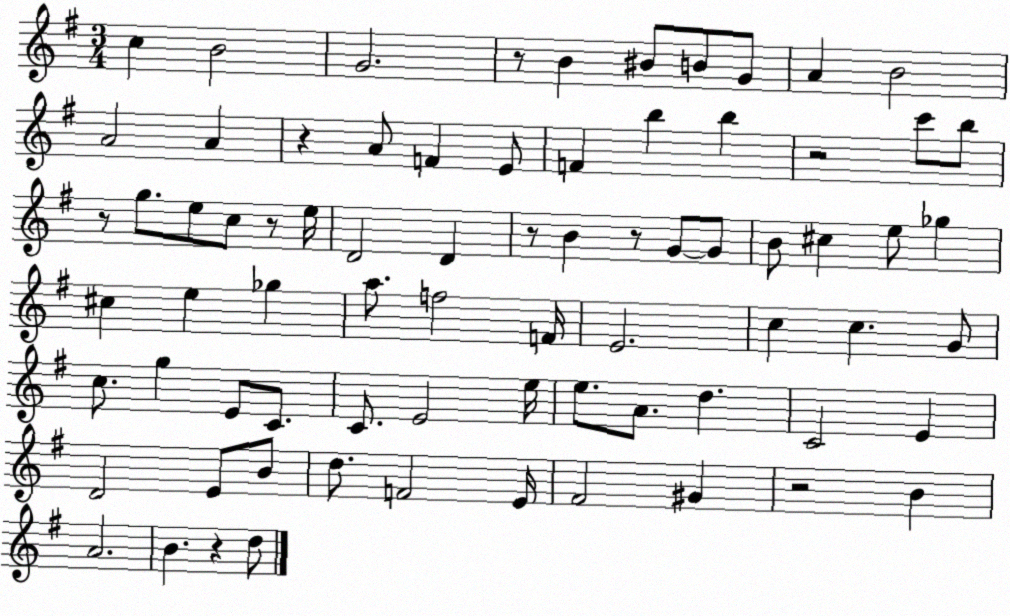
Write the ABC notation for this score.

X:1
T:
M:3/4
L:1/8
K:G
c2 B4 | G6 | z B2 ^B =B G | A2 B4 |
A4 A2 | z2 A =F2 E | =F2 b2 b2 | z4 c' b |
z g3/2 e c z e/2 | D4 D2 | z B2 z G- G | B ^c2 e _g2 |
^c2 e2 _g2 | a3/2 =f4 =F/2 | E6 | c2 c3 G |
c3/2 g2 E C3/2 | C3/2 E4 e/2 | e3/2 A3/2 d3 | C4 E2 |
D4 E B | d3/2 =F4 E/2 | F4 ^G2 | z4 B2 |
A6 | B3 z2 d |]